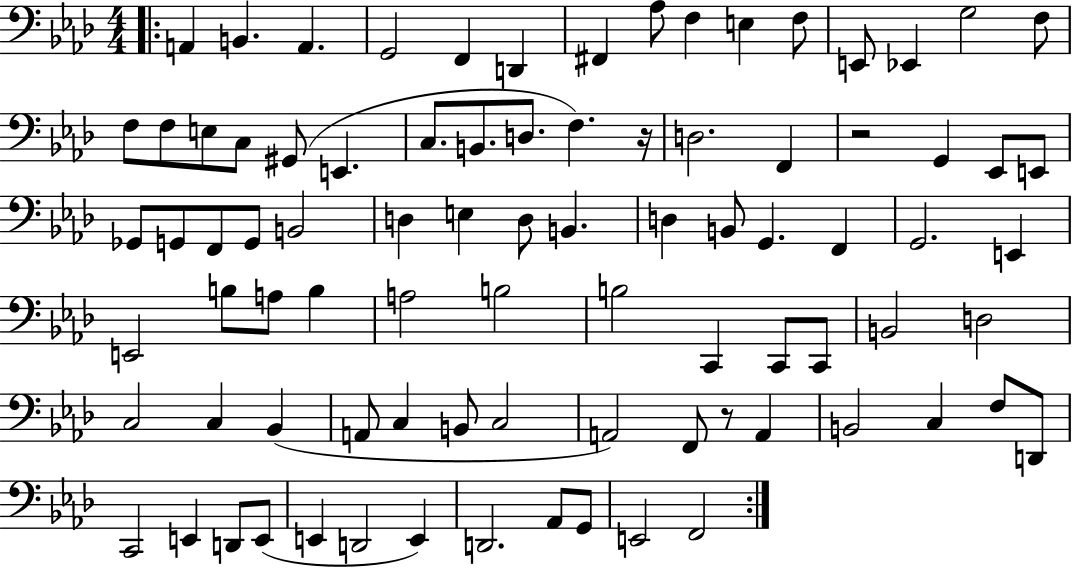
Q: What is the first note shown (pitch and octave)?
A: A2